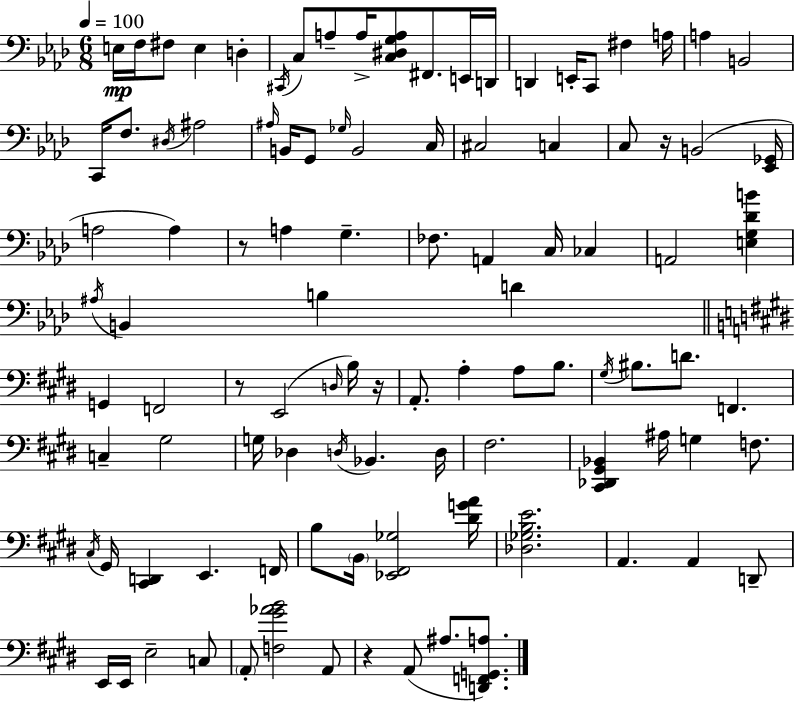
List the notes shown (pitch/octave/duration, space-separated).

E3/s F3/s F#3/e E3/q D3/q {C#2/s} C3/e A3/e A3/s [C3,D#3,G3,A3]/e F#2/e. E2/s D2/s D2/q E2/s C2/e F#3/q A3/s A3/q B2/h C2/s F3/e. {D#3/s} A#3/h {A#3/s} B2/s G2/e {Gb3/s} B2/h C3/s C#3/h C3/q C3/e R/s B2/h [Eb2,Gb2]/s A3/h A3/q R/e A3/q G3/q. Fb3/e. A2/q C3/s Cb3/q A2/h [E3,G3,Db4,B4]/q {A#3/s} B2/q B3/q D4/q G2/q F2/h R/e E2/h {D3/s} B3/s R/s A2/e. A3/q A3/e B3/e. {G#3/s} B#3/e. D4/e. F2/q. C3/q G#3/h G3/s Db3/q {D3/s} Bb2/q. D3/s F#3/h. [C#2,Db2,G#2,Bb2]/q A#3/s G3/q F3/e. {C#3/s} G#2/s [C#2,D2]/q E2/q. F2/s B3/e B2/s [Eb2,F#2,Gb3]/h [D#4,G4,A4]/s [Db3,Gb3,B3,E4]/h. A2/q. A2/q D2/e E2/s E2/s E3/h C3/e A2/e [F3,G#4,Ab4,B4]/h A2/e R/q A2/e A#3/e. [D2,F2,G2,A3]/e.